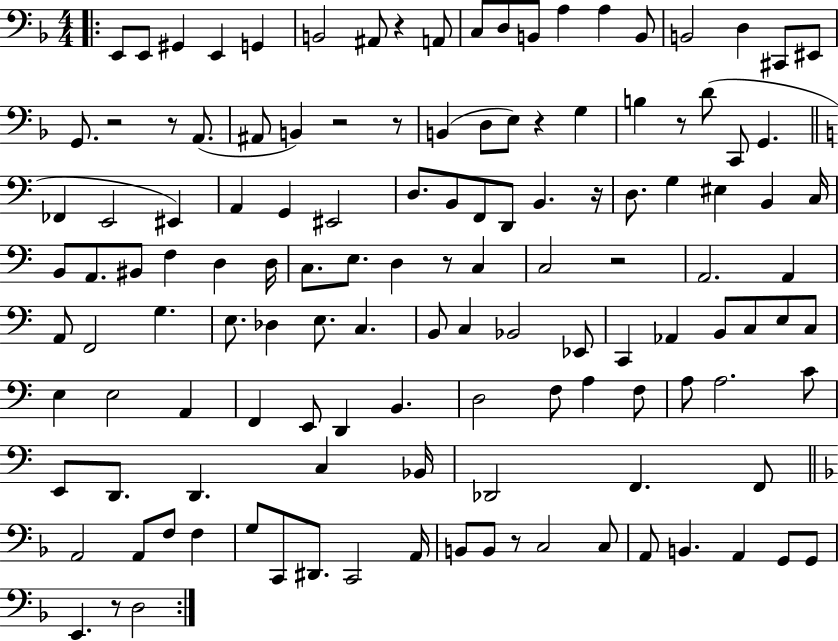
X:1
T:
M:4/4
L:1/8
K:F clef=bass
|: E,, E,, ^G,,2 E,,2 =G,,2 | =B,,4 ^A,, z2 =A,, | C, D, =B,, A,2 A,2 =B,, | =B,,4 D,2 ^C,, ^E,, |
G,,3/2 z4 z (A,,3/2 | ^A,, =B,,2) z4 z | (=B,,2 D, E,) z2 G,2 | =B,2 z (D C,, G,,3 ||
K:Am clef=bass
_F,,2 E,,4 ^E,,2) | A,,2 G,,2 ^E,,4 | D,3/2 B,, F,, D,, B,,3 z/2 | D,3/2 G,2 ^E,2 B,,2 C,/2 |
B,, A,,3/2 ^B,, F,2 D,2 D,/2 | C,3/2 E,3/2 D,2 z C,2 | C,4 z4 | A,,6 A,,2 |
A,, F,,4 G,3 | E,3/2 _D,2 E,3/2 C,3 | B,, C,2 _B,,4 _E,, | C,,2 _A,,2 B,, C, E, C, |
E,2 E,4 A,,2 | F,,2 E,, D,,2 B,,3 | D,4 F, A,2 F, | A, A,6 C |
E,, D,,3/2 D,,3 C,2 _B,,/2 | _D,,4 F,,3 F,, ||
K:F clef=bass
A,,4 A,, F, F,2 | G, C,, ^D,,3/2 C,,4 A,,/2 | =B,, =B,, z C,4 C, | A,, =B,,3 A,,2 G,, G,, |
E,,3 z D,4 :|